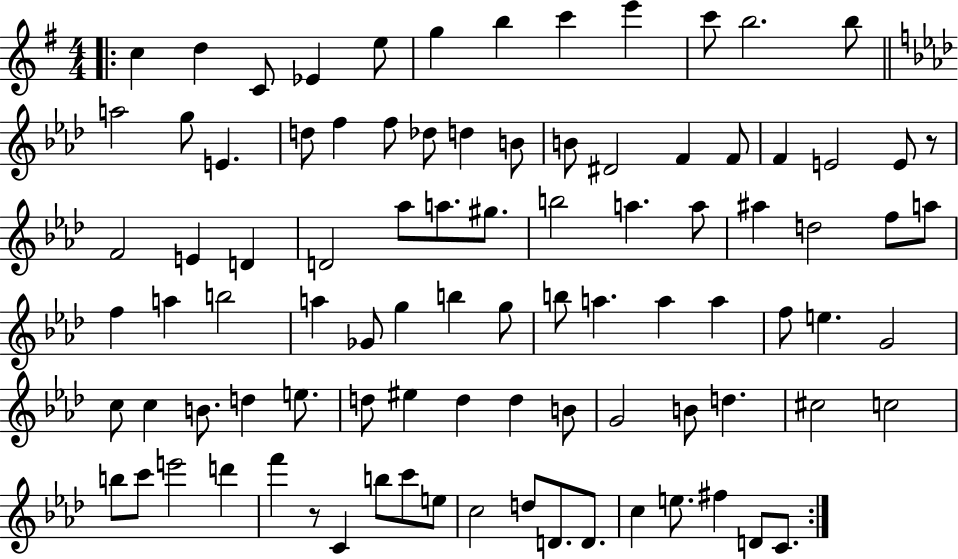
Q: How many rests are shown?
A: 2